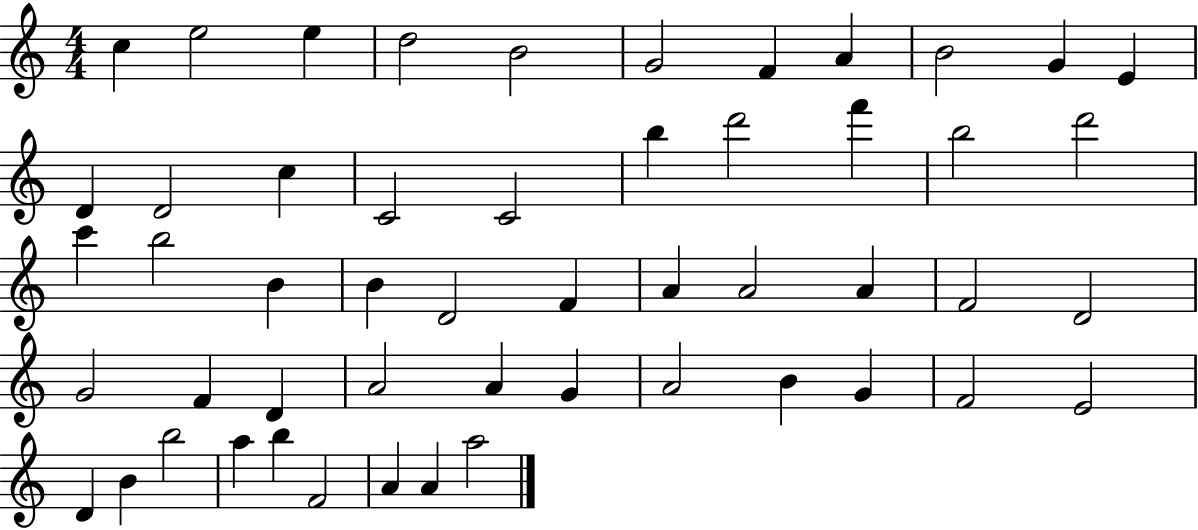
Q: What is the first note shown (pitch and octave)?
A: C5